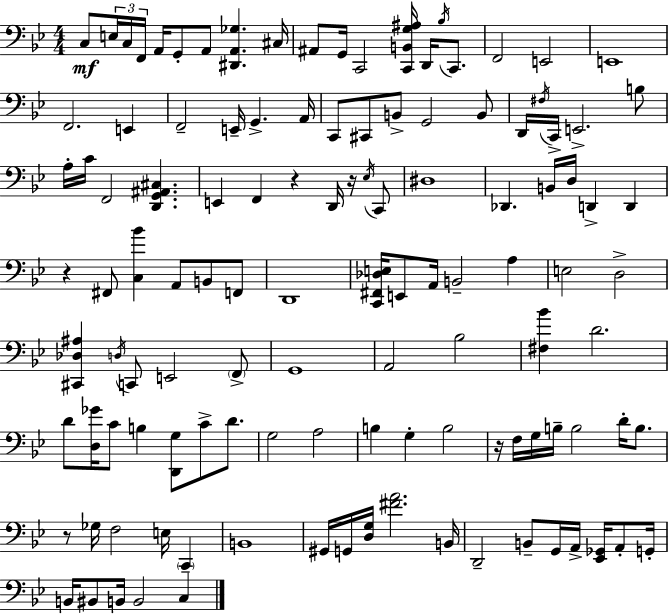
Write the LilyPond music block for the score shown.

{
  \clef bass
  \numericTimeSignature
  \time 4/4
  \key g \minor
  c8\mf \tuplet 3/2 { e16 c16 f,16 } a,16 g,8-. a,8 <dis, a, ges>4. cis16 | ais,8 g,16 c,2 <c, b, g ais>16 d,16 \acciaccatura { bes16 } c,8. | f,2 e,2 | e,1 | \break f,2. e,4 | f,2-- e,16-- g,4.-> a,16 | c,8 cis,8 b,8-> g,2 b,8 | d,16 \acciaccatura { fis16 } c,16-> e,2.-> b8 | \break a16-. c'16 f,2 <d, g, ais, cis>4. | e,4 f,4 r4 d,16 r16 \acciaccatura { ees16 } c,8 | dis1 | des,4. b,16 d16 d,4-> d,4 | \break r4 fis,8 <c bes'>4 a,8 b,8 f,8 | d,1 | <c, fis, des e>16 e,8 a,16 b,2-- a4 | e2 d2-> | \break <cis, des ais>4 \acciaccatura { d16 } c,8 e,2 \parenthesize f,8-> | g,1 | a,2 bes2 | <fis bes'>4 d'2. | \break d'8 <d ges'>16 c'8 b4 <d, g>8 c'8-> d'8. | g2 a2 | b4 g4-. b2 | r16 f16 g16 b16-- b2 d'16-. b8. | \break r8 ges16 f2 e16 \parenthesize c,4-- | b,1 | gis,16 g,16 <d g>16 <fis' a'>2. b,16 | d,2-- b,8-- g,16 a,16-> <ees, ges,>16 a,8-. g,16-. | \break b,16 bis,8 b,16 b,2 c4 | \bar "|."
}